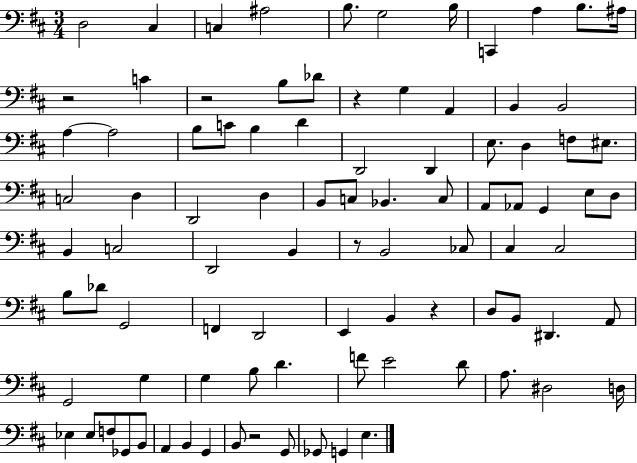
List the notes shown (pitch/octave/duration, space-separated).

D3/h C#3/q C3/q A#3/h B3/e. G3/h B3/s C2/q A3/q B3/e. A#3/s R/h C4/q R/h B3/e Db4/e R/q G3/q A2/q B2/q B2/h A3/q A3/h B3/e C4/e B3/q D4/q D2/h D2/q E3/e. D3/q F3/e E#3/e. C3/h D3/q D2/h D3/q B2/e C3/e Bb2/q. C3/e A2/e Ab2/e G2/q E3/e D3/e B2/q C3/h D2/h B2/q R/e B2/h Cb3/e C#3/q C#3/h B3/e Db4/e G2/h F2/q D2/h E2/q B2/q R/q D3/e B2/e D#2/q. A2/e G2/h G3/q G3/q B3/e D4/q. F4/e E4/h D4/e A3/e. D#3/h D3/s Eb3/q Eb3/e F3/e Gb2/e B2/e A2/q B2/q G2/q B2/e R/h G2/e Gb2/e G2/q E3/q.